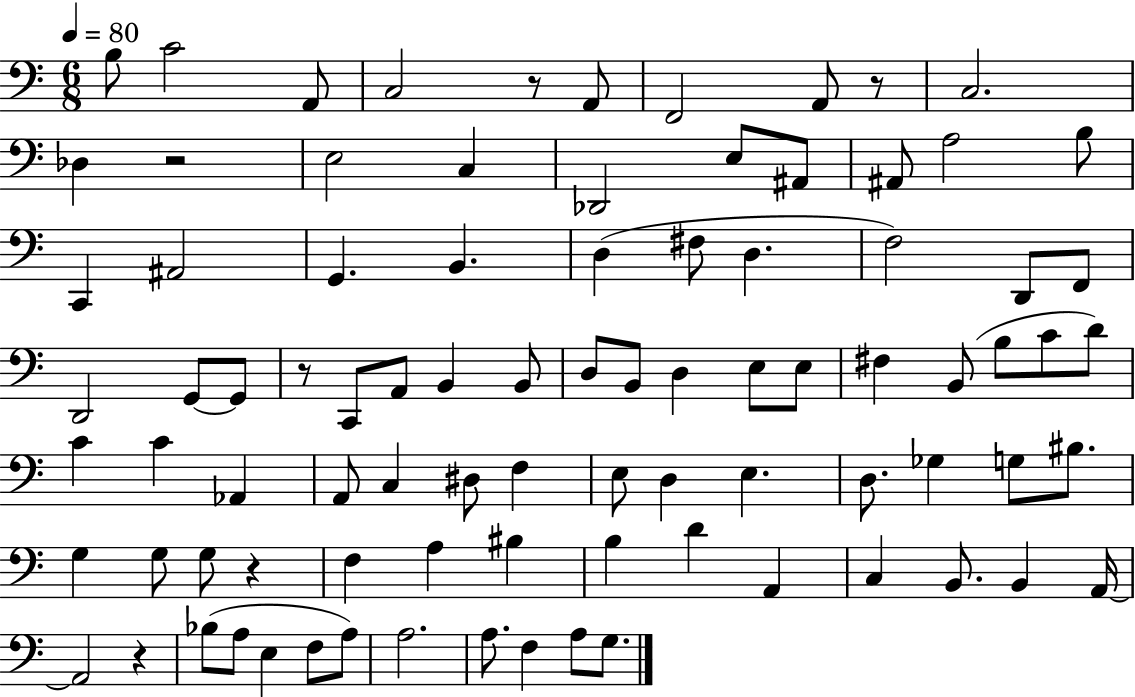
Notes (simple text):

B3/e C4/h A2/e C3/h R/e A2/e F2/h A2/e R/e C3/h. Db3/q R/h E3/h C3/q Db2/h E3/e A#2/e A#2/e A3/h B3/e C2/q A#2/h G2/q. B2/q. D3/q F#3/e D3/q. F3/h D2/e F2/e D2/h G2/e G2/e R/e C2/e A2/e B2/q B2/e D3/e B2/e D3/q E3/e E3/e F#3/q B2/e B3/e C4/e D4/e C4/q C4/q Ab2/q A2/e C3/q D#3/e F3/q E3/e D3/q E3/q. D3/e. Gb3/q G3/e B#3/e. G3/q G3/e G3/e R/q F3/q A3/q B#3/q B3/q D4/q A2/q C3/q B2/e. B2/q A2/s A2/h R/q Bb3/e A3/e E3/q F3/e A3/e A3/h. A3/e. F3/q A3/e G3/e.